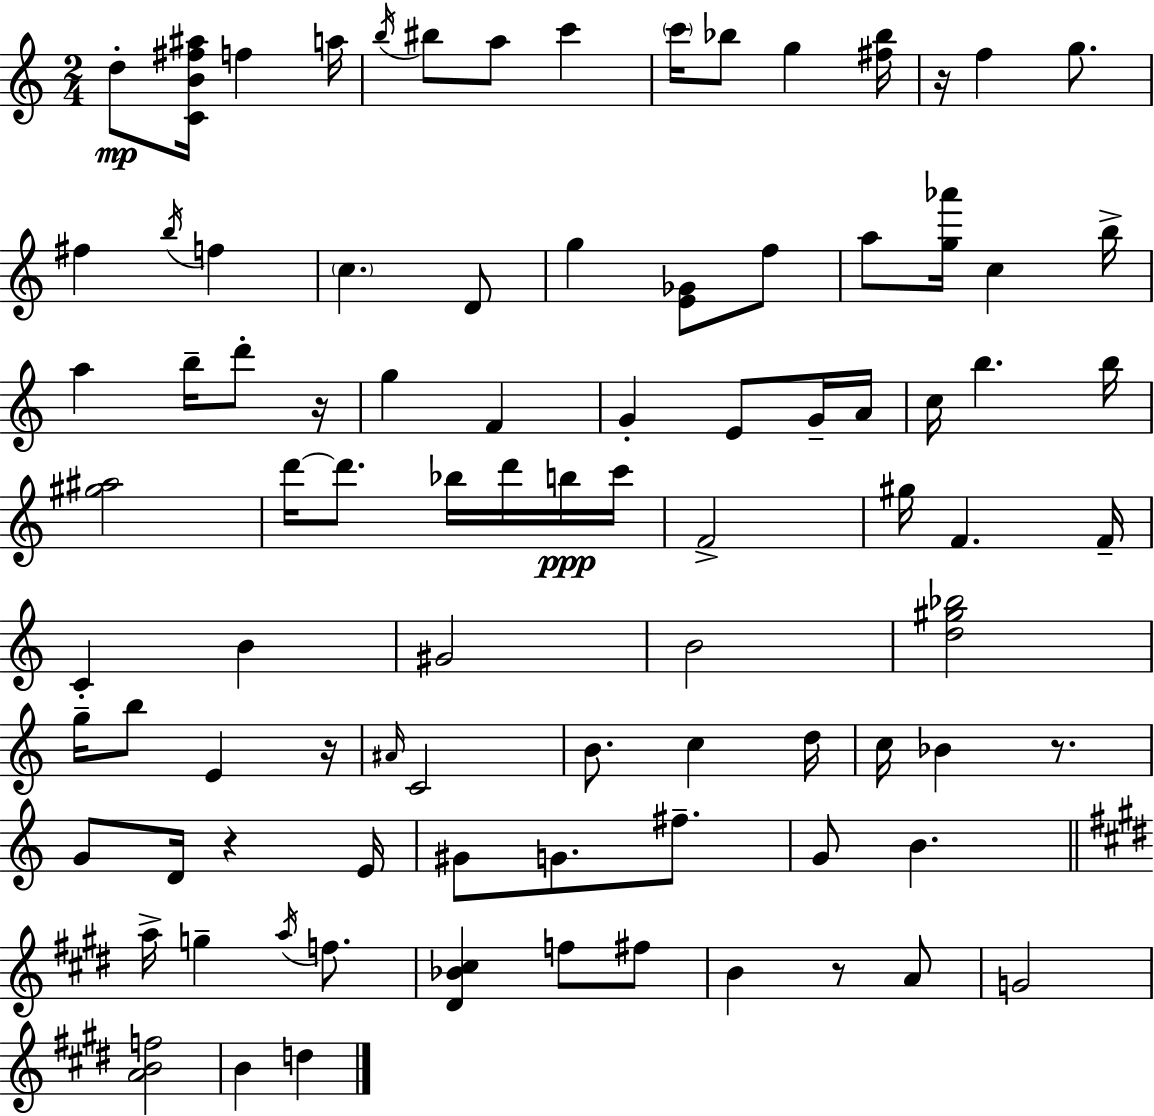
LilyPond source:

{
  \clef treble
  \numericTimeSignature
  \time 2/4
  \key a \minor
  d''8-.\mp <c' b' fis'' ais''>16 f''4 a''16 | \acciaccatura { b''16 } bis''8 a''8 c'''4 | \parenthesize c'''16 bes''8 g''4 <fis'' bes''>16 | r16 f''4 g''8. | \break fis''4 \acciaccatura { b''16 } f''4 | \parenthesize c''4. d'8 | g''4 <e' ges'>8 f''8 | a''8 <g'' aes'''>16 c''4 b''16-> | \break a''4 b''16-- d'''8-. r16 | g''4 f'4 | g'4-. e'8 g'16-- a'16 | c''16 b''4. b''16 | \break <gis'' ais''>2 | d'''16~ d'''8. bes''16 d'''16 b''16\ppp c'''16 | f'2-> | gis''16 f'4. f'16-- | \break c'4-. b'4 | gis'2 | b'2 | <d'' gis'' bes''>2 | \break g''16-- b''8 e'4 r16 | \grace { ais'16 } c'2 | b'8. c''4 d''16 | c''16 bes'4 r8. | \break g'8 d'16 r4 e'16 | gis'8 g'8. fis''8.-- | g'8 b'4. | \bar "||" \break \key e \major a''16-> g''4-- \acciaccatura { a''16 } f''8. | <dis' bes' cis''>4 f''8 fis''8 | b'4 r8 a'8 | g'2 | \break <a' b' f''>2 | b'4 d''4 | \bar "|."
}